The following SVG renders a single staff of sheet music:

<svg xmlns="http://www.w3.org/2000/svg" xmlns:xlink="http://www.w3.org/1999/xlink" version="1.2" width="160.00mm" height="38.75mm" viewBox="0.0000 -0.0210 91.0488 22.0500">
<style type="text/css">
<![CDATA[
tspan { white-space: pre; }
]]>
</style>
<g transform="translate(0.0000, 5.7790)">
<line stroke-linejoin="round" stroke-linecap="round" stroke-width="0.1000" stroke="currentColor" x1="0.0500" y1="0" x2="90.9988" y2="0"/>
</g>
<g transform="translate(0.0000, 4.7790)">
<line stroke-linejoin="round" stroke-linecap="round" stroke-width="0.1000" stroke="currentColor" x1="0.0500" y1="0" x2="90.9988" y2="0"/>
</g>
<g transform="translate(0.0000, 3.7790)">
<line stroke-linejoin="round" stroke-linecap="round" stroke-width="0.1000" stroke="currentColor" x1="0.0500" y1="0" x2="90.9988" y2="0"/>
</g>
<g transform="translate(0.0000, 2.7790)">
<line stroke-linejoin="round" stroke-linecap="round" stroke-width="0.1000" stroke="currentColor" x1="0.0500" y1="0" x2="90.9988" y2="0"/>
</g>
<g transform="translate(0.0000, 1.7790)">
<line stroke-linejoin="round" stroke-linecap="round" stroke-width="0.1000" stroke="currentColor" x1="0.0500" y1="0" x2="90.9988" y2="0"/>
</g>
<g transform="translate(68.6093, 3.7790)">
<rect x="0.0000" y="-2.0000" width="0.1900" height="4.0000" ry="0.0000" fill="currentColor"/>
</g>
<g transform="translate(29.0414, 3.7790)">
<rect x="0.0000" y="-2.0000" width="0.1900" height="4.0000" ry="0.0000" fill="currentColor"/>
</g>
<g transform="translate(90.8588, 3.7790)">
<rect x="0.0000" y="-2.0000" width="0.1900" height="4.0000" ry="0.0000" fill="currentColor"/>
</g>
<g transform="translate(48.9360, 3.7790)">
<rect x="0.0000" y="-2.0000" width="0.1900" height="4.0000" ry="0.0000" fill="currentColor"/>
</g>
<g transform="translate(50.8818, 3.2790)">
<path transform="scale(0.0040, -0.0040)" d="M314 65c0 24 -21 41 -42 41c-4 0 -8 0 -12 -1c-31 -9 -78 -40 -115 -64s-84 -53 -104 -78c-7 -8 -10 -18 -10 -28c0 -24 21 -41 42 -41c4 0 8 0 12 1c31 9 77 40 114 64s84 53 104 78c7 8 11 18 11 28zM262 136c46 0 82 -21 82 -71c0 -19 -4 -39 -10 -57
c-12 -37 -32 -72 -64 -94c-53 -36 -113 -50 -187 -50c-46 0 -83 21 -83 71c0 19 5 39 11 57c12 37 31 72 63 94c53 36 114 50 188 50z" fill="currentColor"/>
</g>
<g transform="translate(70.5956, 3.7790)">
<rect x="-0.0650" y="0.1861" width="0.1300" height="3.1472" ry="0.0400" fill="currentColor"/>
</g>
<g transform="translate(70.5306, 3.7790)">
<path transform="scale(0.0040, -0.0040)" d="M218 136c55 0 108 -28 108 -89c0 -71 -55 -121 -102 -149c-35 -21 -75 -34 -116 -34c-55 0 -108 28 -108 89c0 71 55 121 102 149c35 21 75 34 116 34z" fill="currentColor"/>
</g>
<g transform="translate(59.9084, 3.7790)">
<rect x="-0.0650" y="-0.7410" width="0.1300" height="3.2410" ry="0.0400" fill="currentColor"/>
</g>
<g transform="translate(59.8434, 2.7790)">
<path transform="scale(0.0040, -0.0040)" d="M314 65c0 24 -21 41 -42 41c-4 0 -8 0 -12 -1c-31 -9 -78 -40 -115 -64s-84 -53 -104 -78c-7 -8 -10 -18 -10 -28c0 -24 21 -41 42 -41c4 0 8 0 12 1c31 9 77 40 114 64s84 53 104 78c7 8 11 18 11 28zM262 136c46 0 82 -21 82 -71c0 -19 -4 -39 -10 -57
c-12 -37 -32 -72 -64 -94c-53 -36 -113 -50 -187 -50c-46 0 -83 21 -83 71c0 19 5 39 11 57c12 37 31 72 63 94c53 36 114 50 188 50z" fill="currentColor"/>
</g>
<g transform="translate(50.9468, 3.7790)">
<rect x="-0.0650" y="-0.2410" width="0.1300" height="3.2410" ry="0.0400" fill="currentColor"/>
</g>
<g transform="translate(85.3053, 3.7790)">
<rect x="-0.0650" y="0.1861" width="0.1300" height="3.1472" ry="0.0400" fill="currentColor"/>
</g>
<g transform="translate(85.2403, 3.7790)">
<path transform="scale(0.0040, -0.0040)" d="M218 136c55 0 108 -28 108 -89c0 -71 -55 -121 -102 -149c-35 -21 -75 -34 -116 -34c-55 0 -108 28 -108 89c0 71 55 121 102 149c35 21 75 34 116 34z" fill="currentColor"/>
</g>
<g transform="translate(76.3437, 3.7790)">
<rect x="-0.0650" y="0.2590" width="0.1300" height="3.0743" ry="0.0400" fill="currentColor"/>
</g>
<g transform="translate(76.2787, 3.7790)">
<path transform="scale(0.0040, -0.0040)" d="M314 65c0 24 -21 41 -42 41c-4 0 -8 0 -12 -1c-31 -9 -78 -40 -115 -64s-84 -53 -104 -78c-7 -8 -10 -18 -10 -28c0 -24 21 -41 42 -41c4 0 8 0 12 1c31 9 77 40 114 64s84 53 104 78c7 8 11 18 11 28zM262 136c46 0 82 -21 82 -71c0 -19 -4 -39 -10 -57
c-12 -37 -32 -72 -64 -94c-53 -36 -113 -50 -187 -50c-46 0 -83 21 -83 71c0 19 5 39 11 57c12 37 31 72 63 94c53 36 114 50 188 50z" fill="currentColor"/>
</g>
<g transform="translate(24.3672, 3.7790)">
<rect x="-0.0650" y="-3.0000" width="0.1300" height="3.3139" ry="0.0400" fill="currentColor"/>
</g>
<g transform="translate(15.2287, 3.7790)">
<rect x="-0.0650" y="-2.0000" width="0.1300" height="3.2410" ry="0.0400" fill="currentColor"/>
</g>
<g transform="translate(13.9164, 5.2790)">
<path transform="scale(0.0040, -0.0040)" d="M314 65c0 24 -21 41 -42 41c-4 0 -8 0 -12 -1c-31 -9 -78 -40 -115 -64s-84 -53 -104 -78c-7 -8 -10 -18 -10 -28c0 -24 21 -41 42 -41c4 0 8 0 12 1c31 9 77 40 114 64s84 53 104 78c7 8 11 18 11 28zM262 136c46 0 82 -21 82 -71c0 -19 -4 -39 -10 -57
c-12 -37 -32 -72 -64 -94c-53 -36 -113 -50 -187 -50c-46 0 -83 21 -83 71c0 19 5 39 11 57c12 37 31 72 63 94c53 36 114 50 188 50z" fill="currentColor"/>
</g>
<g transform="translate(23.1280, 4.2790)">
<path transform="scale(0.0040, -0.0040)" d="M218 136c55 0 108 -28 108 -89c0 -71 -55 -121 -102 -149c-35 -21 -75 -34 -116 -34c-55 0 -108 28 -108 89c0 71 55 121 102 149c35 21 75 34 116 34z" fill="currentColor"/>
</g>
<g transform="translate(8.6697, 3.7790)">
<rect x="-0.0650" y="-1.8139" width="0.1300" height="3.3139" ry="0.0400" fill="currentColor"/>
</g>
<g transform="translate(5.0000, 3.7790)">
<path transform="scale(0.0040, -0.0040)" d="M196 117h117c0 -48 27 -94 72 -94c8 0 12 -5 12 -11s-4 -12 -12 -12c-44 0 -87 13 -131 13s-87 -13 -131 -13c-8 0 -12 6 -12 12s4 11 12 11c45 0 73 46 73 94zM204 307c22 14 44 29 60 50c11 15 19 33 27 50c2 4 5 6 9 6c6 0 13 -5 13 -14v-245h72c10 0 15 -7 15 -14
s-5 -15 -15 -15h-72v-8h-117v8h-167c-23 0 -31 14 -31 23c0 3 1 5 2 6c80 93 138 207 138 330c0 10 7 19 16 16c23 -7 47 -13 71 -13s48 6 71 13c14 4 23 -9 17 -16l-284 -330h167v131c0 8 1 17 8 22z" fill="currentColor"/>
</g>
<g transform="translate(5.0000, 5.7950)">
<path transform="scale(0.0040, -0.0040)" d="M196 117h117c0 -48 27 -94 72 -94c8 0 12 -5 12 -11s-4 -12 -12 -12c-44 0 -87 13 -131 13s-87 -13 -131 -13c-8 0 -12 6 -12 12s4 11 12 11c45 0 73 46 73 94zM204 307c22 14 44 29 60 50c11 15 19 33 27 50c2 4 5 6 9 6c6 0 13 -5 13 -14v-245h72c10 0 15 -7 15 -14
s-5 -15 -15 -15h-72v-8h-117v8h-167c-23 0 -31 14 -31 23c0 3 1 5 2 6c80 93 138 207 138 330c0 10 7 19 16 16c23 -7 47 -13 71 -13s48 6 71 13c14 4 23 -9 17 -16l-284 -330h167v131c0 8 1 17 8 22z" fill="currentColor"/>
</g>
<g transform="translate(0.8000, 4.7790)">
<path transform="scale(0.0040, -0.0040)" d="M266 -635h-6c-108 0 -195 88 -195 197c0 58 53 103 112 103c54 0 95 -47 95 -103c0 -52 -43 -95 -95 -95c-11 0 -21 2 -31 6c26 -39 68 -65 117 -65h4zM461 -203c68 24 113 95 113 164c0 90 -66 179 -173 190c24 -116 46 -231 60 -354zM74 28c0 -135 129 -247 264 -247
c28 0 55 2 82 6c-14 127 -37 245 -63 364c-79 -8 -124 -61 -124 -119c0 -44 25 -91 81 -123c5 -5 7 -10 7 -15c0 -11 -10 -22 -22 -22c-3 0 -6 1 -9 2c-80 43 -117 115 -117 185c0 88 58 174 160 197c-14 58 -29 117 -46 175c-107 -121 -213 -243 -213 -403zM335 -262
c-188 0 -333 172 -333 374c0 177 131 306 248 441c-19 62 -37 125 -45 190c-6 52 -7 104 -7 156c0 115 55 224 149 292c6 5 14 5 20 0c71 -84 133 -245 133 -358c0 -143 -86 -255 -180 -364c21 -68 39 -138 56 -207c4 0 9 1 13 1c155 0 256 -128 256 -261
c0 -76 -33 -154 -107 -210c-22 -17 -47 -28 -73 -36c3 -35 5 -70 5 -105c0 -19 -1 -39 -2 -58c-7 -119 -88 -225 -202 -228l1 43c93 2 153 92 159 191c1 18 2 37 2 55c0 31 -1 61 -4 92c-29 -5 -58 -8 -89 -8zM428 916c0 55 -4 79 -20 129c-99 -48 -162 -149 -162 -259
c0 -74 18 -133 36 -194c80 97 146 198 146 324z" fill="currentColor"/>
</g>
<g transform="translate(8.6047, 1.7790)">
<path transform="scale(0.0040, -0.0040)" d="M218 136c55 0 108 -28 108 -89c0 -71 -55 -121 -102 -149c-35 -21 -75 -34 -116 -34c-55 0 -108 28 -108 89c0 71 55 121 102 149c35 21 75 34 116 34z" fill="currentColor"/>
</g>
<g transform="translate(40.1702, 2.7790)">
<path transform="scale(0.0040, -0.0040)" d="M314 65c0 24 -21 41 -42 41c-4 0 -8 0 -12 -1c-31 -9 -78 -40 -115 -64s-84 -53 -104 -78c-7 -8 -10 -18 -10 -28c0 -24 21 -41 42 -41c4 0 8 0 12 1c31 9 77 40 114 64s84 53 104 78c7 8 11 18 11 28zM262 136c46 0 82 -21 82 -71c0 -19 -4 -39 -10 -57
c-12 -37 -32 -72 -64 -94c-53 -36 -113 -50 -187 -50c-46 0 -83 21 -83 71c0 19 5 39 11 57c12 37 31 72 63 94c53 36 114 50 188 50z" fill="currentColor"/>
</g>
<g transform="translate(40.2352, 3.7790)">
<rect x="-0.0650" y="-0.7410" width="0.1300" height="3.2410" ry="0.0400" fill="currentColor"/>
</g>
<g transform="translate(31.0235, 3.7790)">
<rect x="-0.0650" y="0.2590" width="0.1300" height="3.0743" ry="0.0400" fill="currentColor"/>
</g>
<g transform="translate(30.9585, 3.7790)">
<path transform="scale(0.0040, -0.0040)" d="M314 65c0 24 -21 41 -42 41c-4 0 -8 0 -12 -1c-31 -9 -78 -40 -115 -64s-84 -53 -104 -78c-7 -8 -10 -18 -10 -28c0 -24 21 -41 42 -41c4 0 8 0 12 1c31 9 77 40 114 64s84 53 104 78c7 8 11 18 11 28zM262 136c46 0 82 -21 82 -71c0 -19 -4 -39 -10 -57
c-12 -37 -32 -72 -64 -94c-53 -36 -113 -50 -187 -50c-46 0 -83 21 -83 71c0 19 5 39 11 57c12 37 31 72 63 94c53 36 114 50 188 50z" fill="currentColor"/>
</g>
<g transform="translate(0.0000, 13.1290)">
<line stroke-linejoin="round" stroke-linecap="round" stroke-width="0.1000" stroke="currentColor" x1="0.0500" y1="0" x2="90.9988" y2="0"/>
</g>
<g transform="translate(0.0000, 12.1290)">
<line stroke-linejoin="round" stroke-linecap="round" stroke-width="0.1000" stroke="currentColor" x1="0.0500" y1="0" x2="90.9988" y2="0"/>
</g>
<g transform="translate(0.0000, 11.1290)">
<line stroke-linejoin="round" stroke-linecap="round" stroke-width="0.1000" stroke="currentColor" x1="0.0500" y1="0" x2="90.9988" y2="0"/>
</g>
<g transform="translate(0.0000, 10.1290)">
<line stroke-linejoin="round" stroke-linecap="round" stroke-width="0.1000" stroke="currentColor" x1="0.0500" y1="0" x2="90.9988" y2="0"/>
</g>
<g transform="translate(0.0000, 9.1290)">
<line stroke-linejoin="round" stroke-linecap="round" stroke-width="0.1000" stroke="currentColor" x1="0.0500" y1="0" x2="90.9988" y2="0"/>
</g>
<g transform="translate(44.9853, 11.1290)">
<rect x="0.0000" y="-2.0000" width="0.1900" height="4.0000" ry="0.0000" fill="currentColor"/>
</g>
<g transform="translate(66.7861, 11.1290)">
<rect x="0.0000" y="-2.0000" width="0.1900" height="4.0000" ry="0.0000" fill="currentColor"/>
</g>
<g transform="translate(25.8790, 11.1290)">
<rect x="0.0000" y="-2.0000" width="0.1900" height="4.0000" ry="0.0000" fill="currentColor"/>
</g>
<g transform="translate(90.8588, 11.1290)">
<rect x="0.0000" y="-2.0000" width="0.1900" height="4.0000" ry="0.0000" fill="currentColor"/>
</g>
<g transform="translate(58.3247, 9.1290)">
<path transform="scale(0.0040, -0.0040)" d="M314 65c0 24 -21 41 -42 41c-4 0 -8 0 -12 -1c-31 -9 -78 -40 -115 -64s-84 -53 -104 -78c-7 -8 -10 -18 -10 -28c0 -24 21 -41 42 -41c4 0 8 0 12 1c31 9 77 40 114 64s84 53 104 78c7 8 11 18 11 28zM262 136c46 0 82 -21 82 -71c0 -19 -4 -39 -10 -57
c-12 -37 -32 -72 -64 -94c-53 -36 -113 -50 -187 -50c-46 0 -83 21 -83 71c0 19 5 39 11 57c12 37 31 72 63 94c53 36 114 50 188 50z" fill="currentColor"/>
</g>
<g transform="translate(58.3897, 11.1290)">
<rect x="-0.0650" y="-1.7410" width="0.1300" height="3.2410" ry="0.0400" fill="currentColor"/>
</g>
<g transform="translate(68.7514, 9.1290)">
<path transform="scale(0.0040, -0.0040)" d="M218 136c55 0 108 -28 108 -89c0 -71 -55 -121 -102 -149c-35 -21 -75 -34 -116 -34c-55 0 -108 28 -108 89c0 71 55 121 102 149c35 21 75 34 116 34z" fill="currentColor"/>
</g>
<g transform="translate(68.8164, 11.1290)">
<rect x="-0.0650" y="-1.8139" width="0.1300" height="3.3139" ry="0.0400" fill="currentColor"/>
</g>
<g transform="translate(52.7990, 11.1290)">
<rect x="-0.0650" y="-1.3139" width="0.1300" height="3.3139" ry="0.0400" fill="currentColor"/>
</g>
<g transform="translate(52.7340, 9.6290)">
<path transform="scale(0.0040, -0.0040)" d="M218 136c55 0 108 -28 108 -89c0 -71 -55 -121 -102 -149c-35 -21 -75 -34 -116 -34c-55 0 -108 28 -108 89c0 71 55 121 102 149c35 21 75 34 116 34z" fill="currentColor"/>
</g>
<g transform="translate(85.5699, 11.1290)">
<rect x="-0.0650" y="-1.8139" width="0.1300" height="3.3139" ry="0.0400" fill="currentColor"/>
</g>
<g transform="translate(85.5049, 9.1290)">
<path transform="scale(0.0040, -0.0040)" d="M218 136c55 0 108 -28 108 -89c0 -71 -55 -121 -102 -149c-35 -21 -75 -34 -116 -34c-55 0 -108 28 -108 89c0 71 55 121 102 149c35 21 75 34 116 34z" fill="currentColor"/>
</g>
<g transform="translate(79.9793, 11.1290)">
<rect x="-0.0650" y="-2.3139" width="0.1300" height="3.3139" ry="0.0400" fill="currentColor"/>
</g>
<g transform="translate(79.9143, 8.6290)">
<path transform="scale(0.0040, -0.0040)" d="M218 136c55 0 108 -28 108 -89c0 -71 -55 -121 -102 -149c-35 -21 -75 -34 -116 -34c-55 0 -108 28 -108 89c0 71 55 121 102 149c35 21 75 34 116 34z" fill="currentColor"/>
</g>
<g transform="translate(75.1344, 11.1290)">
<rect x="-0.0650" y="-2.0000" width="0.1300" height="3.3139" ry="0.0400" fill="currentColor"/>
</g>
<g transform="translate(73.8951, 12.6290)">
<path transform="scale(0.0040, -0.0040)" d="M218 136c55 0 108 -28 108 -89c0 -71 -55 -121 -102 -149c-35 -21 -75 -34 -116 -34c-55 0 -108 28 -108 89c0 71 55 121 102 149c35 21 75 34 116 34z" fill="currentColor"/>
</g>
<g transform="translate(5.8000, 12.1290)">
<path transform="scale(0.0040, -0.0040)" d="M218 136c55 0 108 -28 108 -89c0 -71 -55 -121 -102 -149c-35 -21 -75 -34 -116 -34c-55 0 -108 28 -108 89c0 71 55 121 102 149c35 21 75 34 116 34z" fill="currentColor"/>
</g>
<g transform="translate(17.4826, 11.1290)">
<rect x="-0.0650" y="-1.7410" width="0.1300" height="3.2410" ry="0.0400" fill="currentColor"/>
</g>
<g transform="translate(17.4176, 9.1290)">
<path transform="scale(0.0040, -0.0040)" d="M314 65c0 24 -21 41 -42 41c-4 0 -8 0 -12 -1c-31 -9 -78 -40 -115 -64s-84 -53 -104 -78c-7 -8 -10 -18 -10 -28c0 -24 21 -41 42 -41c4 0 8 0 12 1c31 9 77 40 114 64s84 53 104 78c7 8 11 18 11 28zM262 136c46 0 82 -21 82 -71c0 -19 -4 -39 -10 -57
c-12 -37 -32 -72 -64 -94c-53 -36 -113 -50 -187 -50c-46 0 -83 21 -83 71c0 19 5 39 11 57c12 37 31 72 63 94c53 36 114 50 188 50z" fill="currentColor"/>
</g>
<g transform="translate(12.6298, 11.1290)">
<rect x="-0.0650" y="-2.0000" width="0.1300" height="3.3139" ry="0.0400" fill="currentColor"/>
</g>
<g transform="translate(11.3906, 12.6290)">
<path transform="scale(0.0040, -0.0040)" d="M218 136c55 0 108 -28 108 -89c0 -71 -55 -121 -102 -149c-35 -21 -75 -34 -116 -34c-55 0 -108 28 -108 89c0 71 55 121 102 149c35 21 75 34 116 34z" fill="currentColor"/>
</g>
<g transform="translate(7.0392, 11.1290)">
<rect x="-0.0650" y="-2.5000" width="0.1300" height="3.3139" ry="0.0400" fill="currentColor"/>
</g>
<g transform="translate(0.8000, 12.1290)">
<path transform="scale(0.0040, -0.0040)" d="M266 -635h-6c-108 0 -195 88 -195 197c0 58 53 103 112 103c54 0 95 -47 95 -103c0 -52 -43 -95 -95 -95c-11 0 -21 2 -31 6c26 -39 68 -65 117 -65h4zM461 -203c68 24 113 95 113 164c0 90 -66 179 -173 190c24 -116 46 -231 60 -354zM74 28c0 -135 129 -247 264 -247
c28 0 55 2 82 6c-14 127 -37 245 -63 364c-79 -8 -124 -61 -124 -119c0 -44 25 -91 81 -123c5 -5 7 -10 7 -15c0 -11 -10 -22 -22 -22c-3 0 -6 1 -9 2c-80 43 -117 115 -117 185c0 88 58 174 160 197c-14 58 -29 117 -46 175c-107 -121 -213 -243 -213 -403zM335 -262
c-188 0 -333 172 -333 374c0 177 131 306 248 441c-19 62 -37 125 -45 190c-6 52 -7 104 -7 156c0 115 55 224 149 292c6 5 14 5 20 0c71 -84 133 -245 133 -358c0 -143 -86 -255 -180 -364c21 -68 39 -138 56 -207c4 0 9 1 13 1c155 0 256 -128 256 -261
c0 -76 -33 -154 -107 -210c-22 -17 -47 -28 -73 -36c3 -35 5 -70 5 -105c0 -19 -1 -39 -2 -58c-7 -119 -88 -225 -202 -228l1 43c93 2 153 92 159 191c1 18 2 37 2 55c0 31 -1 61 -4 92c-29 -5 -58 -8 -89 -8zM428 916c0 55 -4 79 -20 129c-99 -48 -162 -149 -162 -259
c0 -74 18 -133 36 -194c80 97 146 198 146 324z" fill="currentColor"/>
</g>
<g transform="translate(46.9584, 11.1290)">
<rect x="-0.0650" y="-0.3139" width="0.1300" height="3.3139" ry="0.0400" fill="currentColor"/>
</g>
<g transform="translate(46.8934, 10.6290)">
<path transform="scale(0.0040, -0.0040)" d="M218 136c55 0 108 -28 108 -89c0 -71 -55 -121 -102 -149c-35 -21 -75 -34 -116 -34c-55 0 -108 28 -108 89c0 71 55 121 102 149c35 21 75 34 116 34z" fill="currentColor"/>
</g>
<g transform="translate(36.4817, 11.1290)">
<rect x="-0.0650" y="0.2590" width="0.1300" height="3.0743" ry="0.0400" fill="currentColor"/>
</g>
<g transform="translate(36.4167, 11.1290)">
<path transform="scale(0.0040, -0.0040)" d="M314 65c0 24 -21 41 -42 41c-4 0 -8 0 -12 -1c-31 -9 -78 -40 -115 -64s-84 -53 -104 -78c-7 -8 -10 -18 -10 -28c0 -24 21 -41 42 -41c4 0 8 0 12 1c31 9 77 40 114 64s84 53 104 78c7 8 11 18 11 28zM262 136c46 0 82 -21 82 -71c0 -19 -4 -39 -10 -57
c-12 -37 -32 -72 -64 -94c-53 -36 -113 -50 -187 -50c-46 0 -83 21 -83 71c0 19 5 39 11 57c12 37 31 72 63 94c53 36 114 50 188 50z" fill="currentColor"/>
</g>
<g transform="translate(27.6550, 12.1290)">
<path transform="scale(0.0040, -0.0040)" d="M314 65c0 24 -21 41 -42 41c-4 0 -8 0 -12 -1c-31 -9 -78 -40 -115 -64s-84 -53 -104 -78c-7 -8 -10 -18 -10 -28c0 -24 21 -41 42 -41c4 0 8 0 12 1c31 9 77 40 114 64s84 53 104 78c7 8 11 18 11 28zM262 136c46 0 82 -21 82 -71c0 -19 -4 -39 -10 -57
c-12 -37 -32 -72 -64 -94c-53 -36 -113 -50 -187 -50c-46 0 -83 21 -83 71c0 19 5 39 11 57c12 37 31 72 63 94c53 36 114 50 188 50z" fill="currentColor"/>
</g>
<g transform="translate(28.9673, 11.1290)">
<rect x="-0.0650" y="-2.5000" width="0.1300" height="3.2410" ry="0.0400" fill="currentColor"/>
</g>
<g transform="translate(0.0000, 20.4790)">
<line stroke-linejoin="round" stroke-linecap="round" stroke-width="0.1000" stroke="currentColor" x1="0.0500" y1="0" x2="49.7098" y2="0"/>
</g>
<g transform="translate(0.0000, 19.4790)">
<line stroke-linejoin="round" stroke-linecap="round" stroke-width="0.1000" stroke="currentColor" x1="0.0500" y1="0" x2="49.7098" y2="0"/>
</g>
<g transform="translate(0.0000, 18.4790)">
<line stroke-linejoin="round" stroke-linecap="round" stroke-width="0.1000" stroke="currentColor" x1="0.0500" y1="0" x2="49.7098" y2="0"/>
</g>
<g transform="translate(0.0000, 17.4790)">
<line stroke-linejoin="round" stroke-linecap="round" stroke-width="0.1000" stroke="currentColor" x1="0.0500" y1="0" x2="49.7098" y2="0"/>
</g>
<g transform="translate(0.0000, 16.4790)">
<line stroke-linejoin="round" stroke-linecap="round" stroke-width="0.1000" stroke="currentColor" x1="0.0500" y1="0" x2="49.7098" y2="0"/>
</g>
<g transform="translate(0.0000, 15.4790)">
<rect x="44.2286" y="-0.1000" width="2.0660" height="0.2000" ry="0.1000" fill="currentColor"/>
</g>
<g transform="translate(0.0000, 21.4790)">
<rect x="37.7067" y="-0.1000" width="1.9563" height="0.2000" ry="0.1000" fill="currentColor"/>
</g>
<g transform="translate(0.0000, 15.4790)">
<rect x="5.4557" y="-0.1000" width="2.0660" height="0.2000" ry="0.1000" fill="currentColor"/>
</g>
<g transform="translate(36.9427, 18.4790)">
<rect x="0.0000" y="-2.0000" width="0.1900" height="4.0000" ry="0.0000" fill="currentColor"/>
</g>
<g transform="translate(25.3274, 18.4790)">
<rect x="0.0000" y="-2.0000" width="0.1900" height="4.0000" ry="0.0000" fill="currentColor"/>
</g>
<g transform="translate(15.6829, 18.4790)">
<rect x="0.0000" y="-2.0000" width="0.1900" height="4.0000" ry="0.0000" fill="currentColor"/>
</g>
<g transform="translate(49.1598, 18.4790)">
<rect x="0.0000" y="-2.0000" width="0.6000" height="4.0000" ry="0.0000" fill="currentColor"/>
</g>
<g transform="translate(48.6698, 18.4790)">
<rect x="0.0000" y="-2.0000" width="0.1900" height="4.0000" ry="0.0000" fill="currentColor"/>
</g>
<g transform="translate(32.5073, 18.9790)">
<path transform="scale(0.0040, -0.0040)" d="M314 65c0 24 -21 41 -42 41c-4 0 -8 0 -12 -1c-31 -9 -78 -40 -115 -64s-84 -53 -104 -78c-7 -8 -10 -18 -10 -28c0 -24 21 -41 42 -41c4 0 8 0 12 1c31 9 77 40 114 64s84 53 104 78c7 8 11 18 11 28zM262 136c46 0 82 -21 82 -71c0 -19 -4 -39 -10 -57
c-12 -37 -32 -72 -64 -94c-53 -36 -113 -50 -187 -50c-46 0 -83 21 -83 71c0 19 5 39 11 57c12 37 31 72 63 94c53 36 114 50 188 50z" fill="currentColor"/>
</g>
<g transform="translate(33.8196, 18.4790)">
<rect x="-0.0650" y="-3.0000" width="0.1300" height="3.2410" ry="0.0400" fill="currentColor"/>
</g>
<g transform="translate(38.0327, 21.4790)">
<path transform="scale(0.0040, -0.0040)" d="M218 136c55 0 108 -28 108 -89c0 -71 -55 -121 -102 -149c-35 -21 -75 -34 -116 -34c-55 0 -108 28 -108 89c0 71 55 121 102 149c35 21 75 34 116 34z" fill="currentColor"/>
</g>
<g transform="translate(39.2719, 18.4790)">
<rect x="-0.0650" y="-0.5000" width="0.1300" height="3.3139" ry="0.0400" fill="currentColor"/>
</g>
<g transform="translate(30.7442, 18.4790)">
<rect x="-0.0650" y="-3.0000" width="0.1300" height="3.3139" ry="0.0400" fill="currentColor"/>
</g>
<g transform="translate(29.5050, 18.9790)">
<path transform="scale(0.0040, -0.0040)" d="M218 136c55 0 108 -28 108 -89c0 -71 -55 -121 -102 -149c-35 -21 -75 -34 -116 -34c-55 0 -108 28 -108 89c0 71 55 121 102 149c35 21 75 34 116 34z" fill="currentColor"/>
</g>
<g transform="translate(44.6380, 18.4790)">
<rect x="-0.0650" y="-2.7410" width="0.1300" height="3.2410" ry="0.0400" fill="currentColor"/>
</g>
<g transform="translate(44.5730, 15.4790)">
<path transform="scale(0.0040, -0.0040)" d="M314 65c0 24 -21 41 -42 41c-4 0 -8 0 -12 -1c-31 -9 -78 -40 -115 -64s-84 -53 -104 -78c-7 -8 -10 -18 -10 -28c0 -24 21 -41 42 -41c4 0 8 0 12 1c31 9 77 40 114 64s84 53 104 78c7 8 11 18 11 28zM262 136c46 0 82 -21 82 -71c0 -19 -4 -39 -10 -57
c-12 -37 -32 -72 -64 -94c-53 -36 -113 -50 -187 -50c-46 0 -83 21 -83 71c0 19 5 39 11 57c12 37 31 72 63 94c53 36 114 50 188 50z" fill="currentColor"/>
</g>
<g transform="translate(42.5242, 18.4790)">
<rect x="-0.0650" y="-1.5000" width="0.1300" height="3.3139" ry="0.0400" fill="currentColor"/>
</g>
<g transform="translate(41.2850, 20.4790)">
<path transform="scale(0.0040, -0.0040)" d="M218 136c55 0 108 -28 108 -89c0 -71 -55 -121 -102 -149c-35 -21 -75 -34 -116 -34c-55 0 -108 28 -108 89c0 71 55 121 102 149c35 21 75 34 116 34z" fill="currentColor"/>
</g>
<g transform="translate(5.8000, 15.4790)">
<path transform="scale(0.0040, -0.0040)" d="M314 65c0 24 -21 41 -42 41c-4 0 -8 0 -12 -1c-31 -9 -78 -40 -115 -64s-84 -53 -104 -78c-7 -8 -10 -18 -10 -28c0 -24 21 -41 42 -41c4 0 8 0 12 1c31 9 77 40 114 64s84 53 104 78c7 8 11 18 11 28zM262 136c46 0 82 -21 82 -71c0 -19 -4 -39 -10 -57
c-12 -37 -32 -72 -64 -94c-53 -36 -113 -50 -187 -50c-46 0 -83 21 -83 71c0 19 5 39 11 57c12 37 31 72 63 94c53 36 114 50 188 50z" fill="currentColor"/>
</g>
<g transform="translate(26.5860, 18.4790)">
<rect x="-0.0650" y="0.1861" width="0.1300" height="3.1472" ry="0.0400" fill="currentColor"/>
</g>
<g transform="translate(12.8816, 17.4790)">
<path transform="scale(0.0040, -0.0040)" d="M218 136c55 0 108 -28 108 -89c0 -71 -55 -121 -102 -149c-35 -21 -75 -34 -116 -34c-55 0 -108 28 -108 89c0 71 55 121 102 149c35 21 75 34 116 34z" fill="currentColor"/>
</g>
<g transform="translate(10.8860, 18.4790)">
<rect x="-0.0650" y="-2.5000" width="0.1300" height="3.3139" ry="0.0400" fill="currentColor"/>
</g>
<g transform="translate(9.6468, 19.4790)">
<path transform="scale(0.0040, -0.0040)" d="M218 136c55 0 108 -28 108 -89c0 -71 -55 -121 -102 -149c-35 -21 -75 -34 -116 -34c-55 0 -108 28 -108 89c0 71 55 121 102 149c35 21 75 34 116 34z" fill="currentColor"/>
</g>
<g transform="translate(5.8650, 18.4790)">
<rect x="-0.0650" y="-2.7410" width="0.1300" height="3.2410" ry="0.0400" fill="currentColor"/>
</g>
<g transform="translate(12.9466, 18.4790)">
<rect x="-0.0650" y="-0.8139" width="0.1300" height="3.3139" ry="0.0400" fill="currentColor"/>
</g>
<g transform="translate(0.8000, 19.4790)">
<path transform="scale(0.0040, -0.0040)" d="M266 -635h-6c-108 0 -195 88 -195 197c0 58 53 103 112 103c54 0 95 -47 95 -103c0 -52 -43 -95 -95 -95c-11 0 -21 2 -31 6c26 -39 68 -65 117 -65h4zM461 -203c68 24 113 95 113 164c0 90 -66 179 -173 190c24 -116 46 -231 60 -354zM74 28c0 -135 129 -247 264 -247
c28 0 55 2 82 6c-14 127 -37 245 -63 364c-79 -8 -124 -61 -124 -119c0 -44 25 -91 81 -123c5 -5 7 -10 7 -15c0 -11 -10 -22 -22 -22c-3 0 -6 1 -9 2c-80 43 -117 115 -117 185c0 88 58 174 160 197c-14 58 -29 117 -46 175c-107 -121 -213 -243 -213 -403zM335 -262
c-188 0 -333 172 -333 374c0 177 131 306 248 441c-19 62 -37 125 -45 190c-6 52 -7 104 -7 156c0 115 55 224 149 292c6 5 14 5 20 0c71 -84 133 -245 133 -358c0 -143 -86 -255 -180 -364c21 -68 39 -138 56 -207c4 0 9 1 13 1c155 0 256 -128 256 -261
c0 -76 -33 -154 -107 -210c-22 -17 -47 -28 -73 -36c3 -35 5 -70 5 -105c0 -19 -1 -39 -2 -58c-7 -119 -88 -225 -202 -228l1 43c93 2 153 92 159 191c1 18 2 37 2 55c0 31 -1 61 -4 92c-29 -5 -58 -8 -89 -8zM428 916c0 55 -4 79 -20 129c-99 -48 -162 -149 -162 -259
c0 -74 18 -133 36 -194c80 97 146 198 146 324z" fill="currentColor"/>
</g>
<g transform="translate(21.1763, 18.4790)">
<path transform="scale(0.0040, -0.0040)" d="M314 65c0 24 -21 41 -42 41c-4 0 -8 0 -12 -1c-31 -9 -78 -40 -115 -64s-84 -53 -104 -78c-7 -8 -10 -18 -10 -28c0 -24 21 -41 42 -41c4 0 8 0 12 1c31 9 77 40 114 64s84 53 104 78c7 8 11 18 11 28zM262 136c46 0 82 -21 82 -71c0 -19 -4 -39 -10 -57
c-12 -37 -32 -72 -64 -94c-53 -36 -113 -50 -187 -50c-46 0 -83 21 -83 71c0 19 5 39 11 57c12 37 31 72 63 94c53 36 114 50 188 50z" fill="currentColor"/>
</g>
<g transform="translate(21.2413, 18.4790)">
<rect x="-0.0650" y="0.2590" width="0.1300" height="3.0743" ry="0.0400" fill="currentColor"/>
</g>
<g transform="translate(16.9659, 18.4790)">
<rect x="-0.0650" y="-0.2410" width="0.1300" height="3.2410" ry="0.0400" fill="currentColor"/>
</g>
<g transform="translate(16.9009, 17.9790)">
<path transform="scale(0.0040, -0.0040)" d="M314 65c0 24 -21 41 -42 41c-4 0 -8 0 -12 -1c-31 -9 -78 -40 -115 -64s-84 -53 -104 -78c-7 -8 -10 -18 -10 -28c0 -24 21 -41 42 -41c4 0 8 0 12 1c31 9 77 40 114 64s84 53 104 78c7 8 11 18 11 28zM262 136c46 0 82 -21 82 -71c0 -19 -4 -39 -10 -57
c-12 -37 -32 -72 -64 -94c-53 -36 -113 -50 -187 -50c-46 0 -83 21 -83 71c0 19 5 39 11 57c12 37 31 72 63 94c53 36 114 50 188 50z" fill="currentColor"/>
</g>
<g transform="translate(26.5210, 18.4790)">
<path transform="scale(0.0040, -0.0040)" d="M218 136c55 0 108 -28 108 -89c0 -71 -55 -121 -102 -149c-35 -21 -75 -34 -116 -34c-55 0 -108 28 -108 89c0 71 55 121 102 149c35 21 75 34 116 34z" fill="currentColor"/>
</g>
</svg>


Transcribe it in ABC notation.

X:1
T:
M:4/4
L:1/8
K:C
f2 F4 A2 | B4 d4 | c4 d4 | B2 B4 B2 |
G2 F2 f4 | G4 B4 | c2 e2 f4 | f2 F2 g2 f2 |
a4 G2 d2 | c4 B4 | B2 A2 A4 | C2 E2 a4 |]